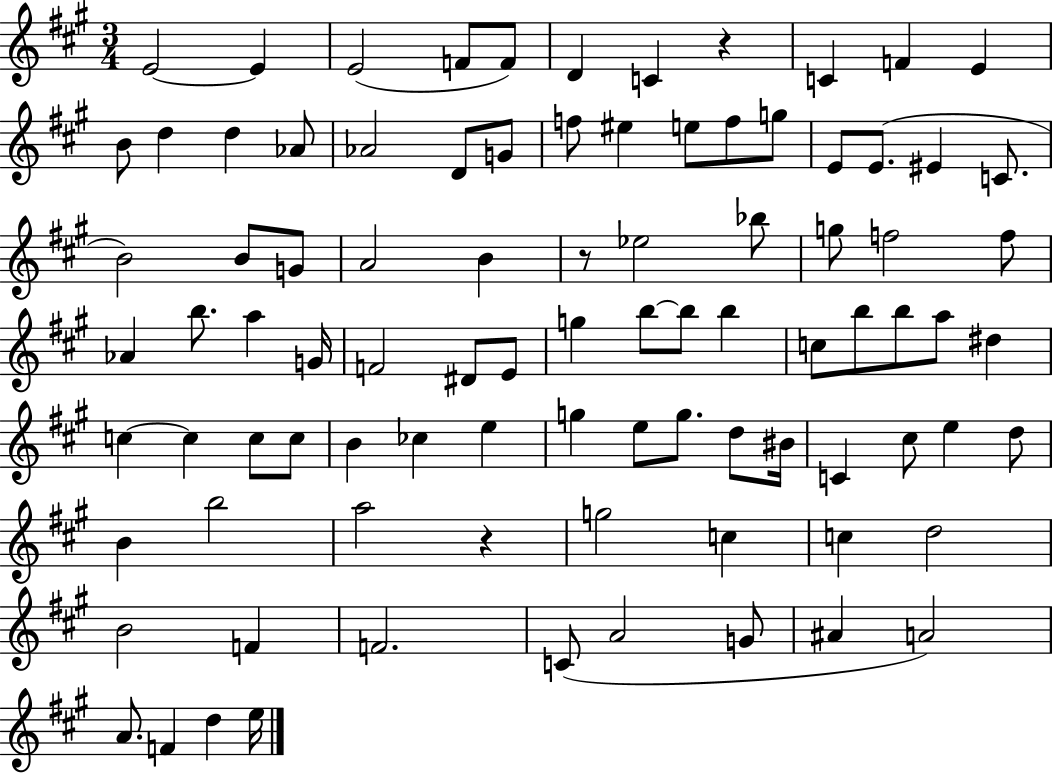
{
  \clef treble
  \numericTimeSignature
  \time 3/4
  \key a \major
  e'2~ e'4 | e'2( f'8 f'8) | d'4 c'4 r4 | c'4 f'4 e'4 | \break b'8 d''4 d''4 aes'8 | aes'2 d'8 g'8 | f''8 eis''4 e''8 f''8 g''8 | e'8 e'8.( eis'4 c'8. | \break b'2) b'8 g'8 | a'2 b'4 | r8 ees''2 bes''8 | g''8 f''2 f''8 | \break aes'4 b''8. a''4 g'16 | f'2 dis'8 e'8 | g''4 b''8~ b''8 b''4 | c''8 b''8 b''8 a''8 dis''4 | \break c''4~ c''4 c''8 c''8 | b'4 ces''4 e''4 | g''4 e''8 g''8. d''8 bis'16 | c'4 cis''8 e''4 d''8 | \break b'4 b''2 | a''2 r4 | g''2 c''4 | c''4 d''2 | \break b'2 f'4 | f'2. | c'8( a'2 g'8 | ais'4 a'2) | \break a'8. f'4 d''4 e''16 | \bar "|."
}